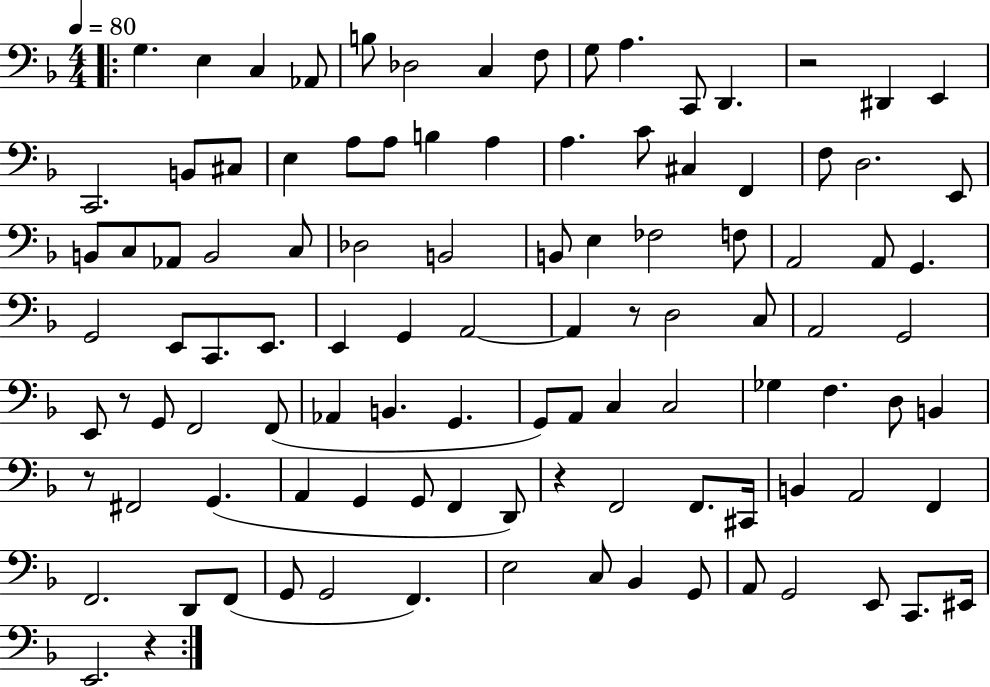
{
  \clef bass
  \numericTimeSignature
  \time 4/4
  \key f \major
  \tempo 4 = 80
  \repeat volta 2 { \bar ".|:" g4. e4 c4 aes,8 | b8 des2 c4 f8 | g8 a4. c,8 d,4. | r2 dis,4 e,4 | \break c,2. b,8 cis8 | e4 a8 a8 b4 a4 | a4. c'8 cis4 f,4 | f8 d2. e,8 | \break b,8 c8 aes,8 b,2 c8 | des2 b,2 | b,8 e4 fes2 f8 | a,2 a,8 g,4. | \break g,2 e,8 c,8. e,8. | e,4 g,4 a,2~ | a,4 r8 d2 c8 | a,2 g,2 | \break e,8 r8 g,8 f,2 f,8( | aes,4 b,4. g,4. | g,8) a,8 c4 c2 | ges4 f4. d8 b,4 | \break r8 fis,2 g,4.( | a,4 g,4 g,8 f,4 d,8) | r4 f,2 f,8. cis,16 | b,4 a,2 f,4 | \break f,2. d,8 f,8( | g,8 g,2 f,4.) | e2 c8 bes,4 g,8 | a,8 g,2 e,8 c,8. eis,16 | \break e,2. r4 | }
}